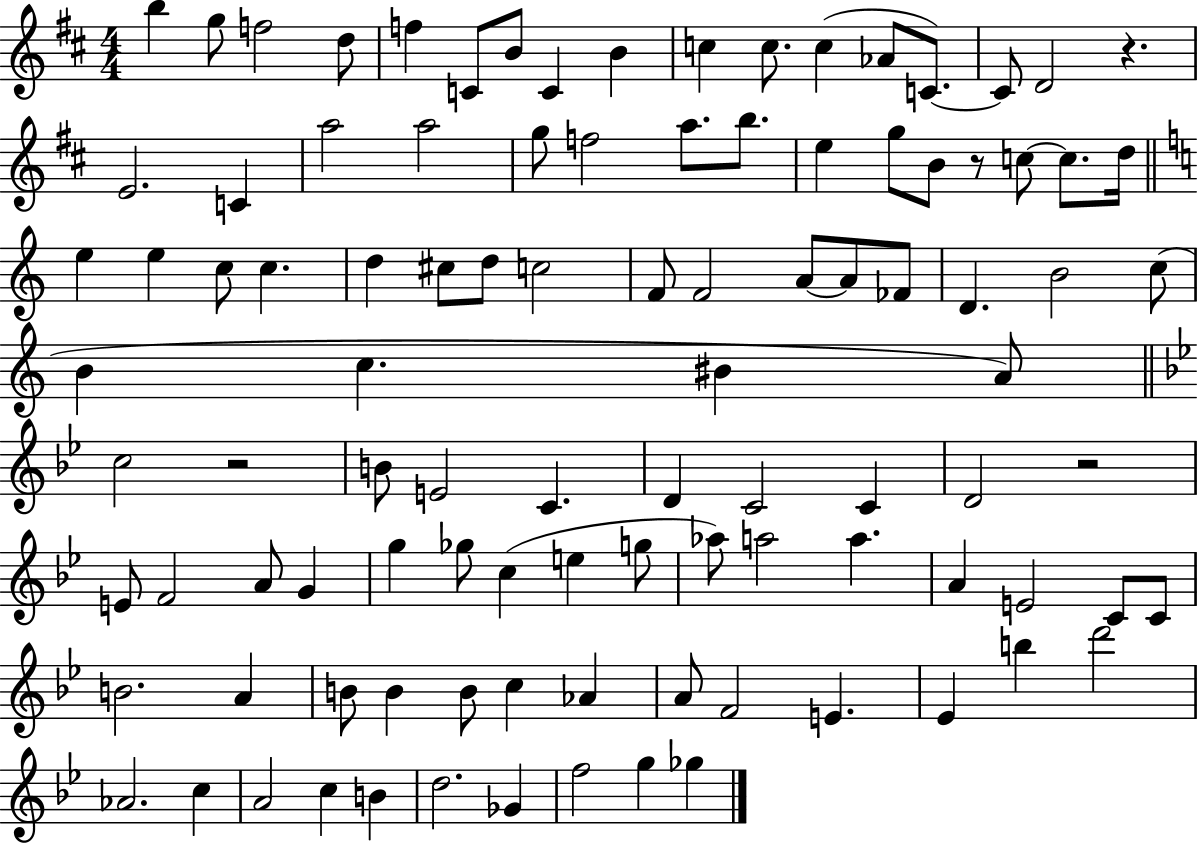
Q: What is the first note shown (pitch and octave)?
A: B5